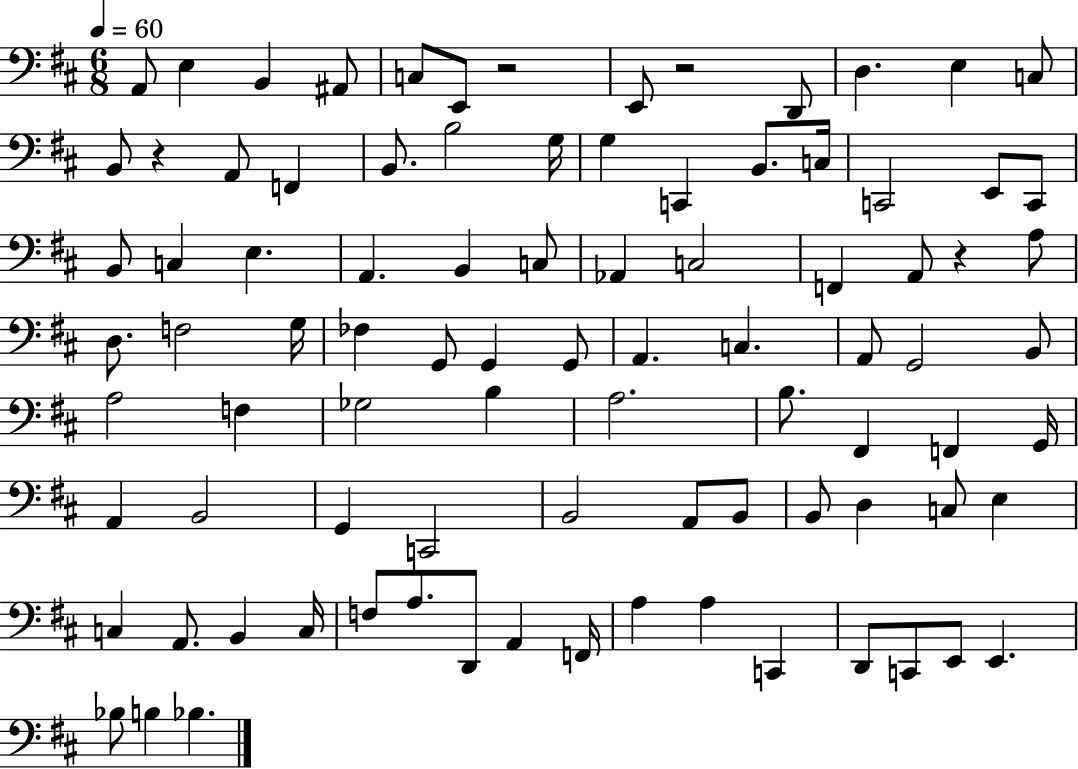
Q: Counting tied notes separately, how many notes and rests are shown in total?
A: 90